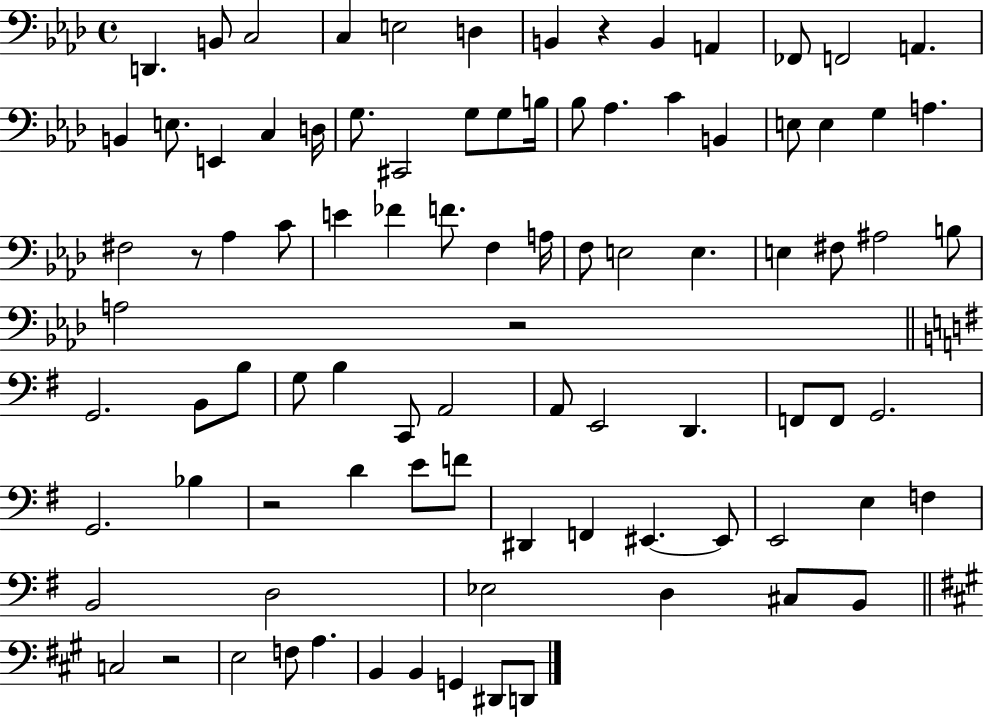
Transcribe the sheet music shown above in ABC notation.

X:1
T:
M:C
L:1/8
K:Ab clef=bass
=D,,3 =B,, C,4 | C,2 =E,4 =D,2 | =B,,2 z2 =B,,2 =A,,2 | _F,, =F,,4 =A,,3 |
=B,,2 =E,3/2 =E,,2 C,2 =D,/2 | G,3/2 ^C,,4 G, G, =B,/2 | B, A,3 C2 =B,,2 | =E, =E,2 G,2 =A,3 |
^F,4 z A,2 C | =E2 _F2 =F3/2 =F,2 =A,/2 | F, =E,4 =E,3 | =E,2 ^F, ^A,4 =B, |
=A,4 z4 ||
K:G clef=bass
G,,6 B,, B, | G, B,2 C,, A,,4 | A,, E,,4 D,,3 | =F,, =F,, G,,6 |
G,,6 _B,2 | z4 D2 E =F | ^D,,2 =F,,2 ^E,,3- ^E,, | E,,4 E,2 =F,2 |
B,,4 D,4 | _E,4 D,2 ^C, B,, ||
K:A clef=bass
=C,4 z4 | E,4 =F, A,3 | B,,2 B,,2 =G,,2 ^D,, =D,, |]